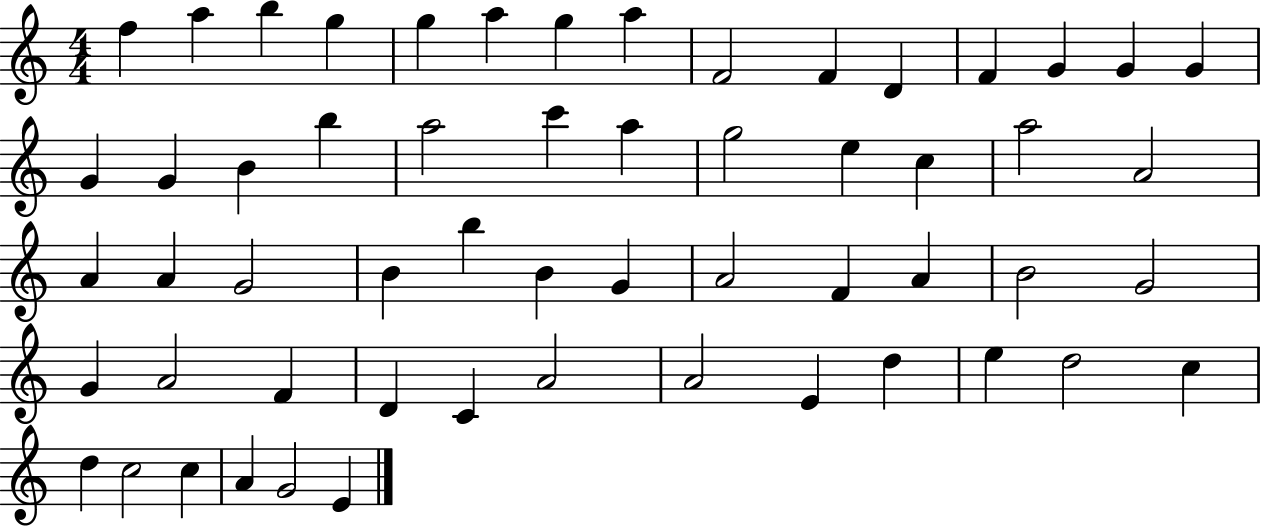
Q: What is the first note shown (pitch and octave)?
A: F5